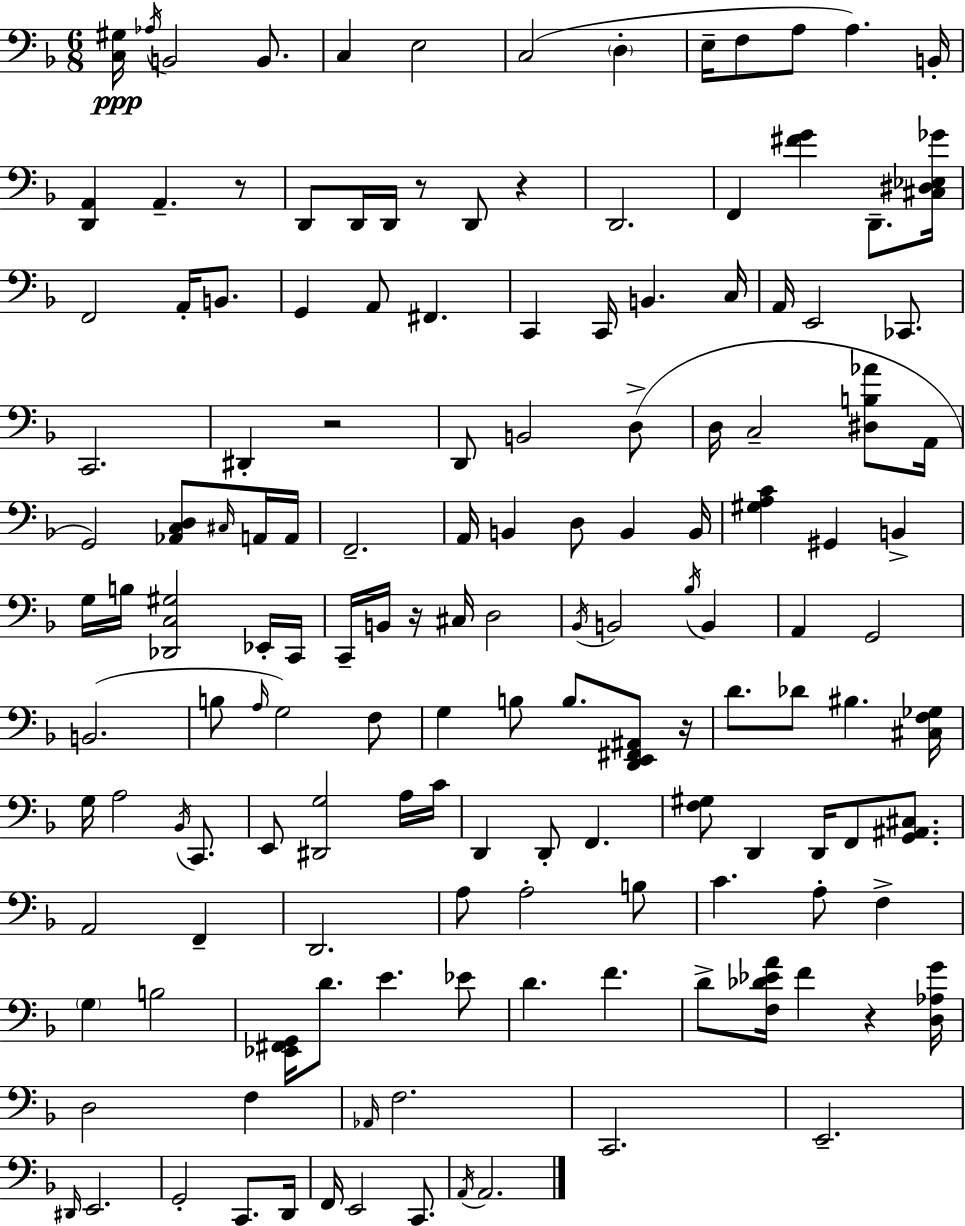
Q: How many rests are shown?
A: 7